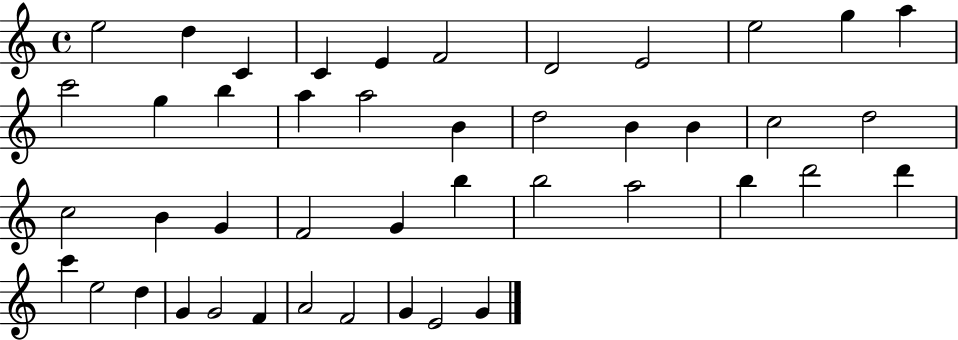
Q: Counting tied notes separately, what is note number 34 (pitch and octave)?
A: C6